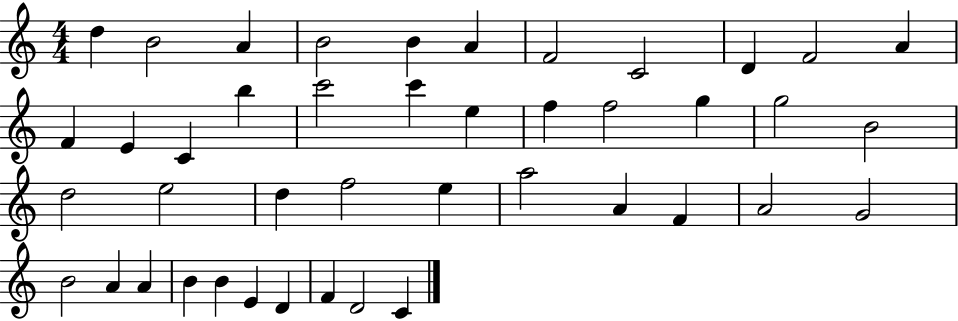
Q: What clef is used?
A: treble